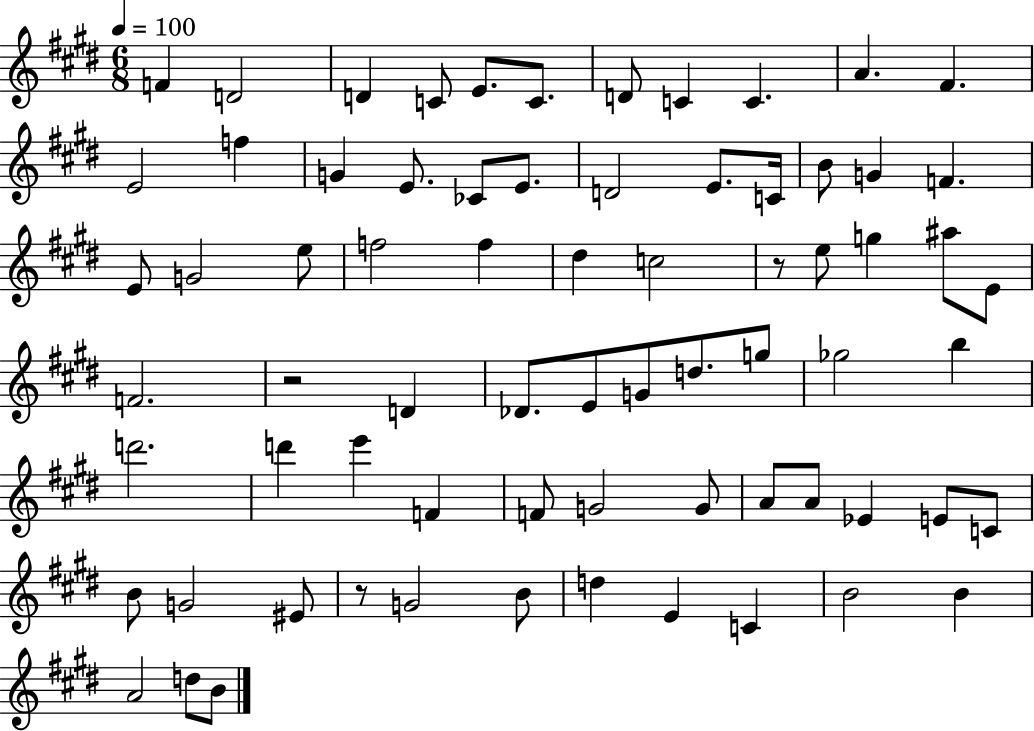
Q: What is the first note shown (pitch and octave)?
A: F4